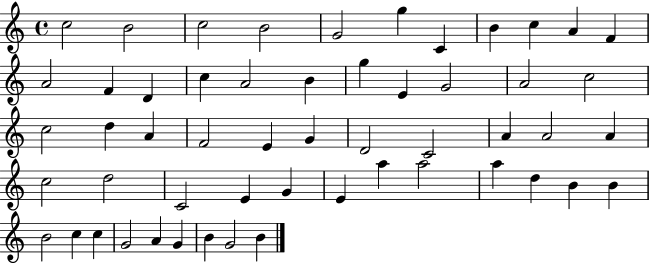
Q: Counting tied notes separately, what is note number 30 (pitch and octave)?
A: C4